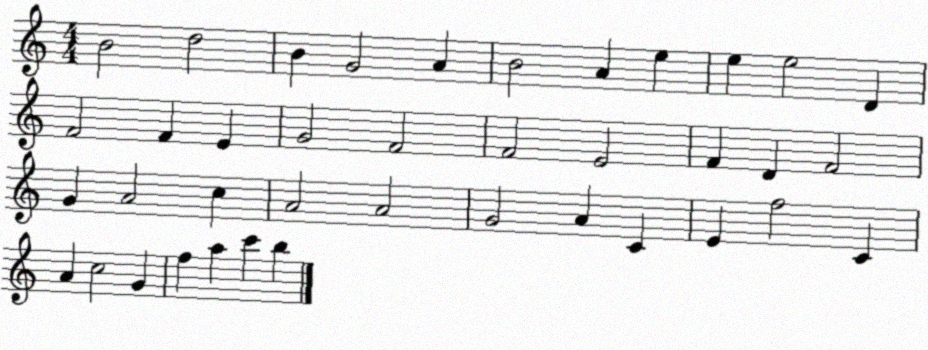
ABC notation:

X:1
T:
M:4/4
L:1/8
K:C
B4 d4 | B2 G4 A2 | B4 A2 e2 | e2 e4 D2 |
F4 F2 E2 | G4 F4 | F4 E4 | F2 D2 F4 |
G2 A4 c2 | A4 A4 | G4 A2 C2 | E2 f4 C2 |
A2 c4 G2 | f2 a2 c'2 b2 |]